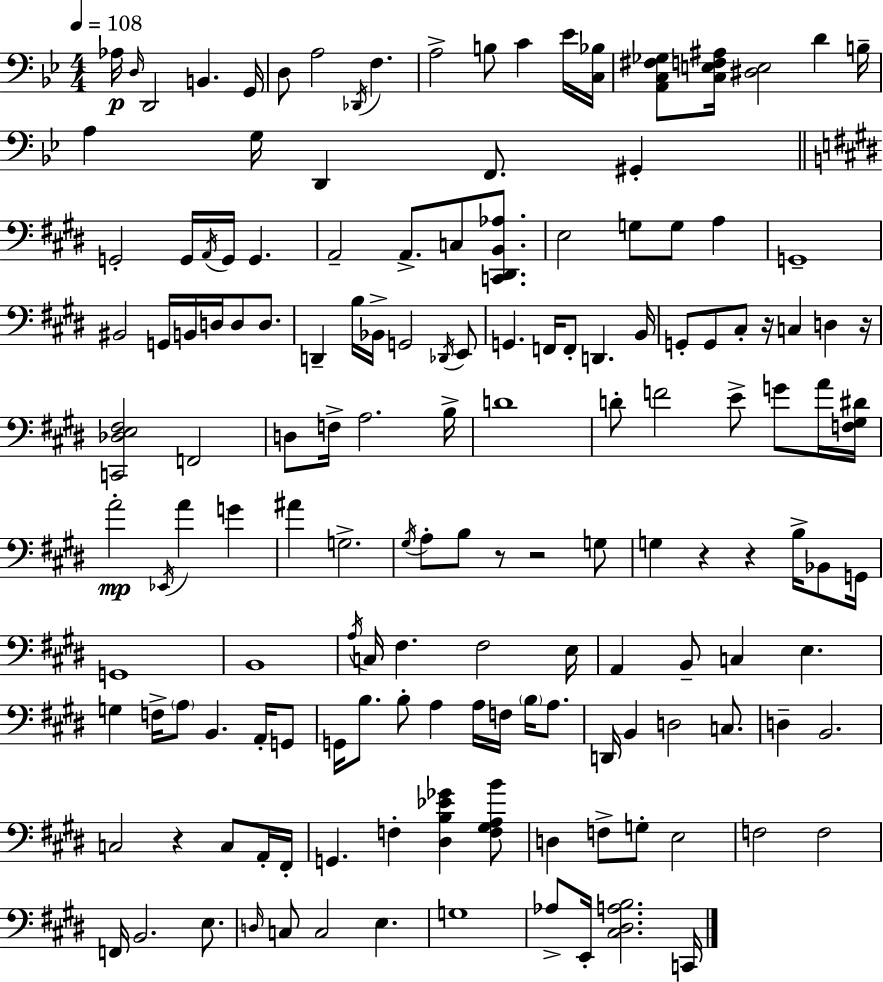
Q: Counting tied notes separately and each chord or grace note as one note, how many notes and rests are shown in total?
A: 151